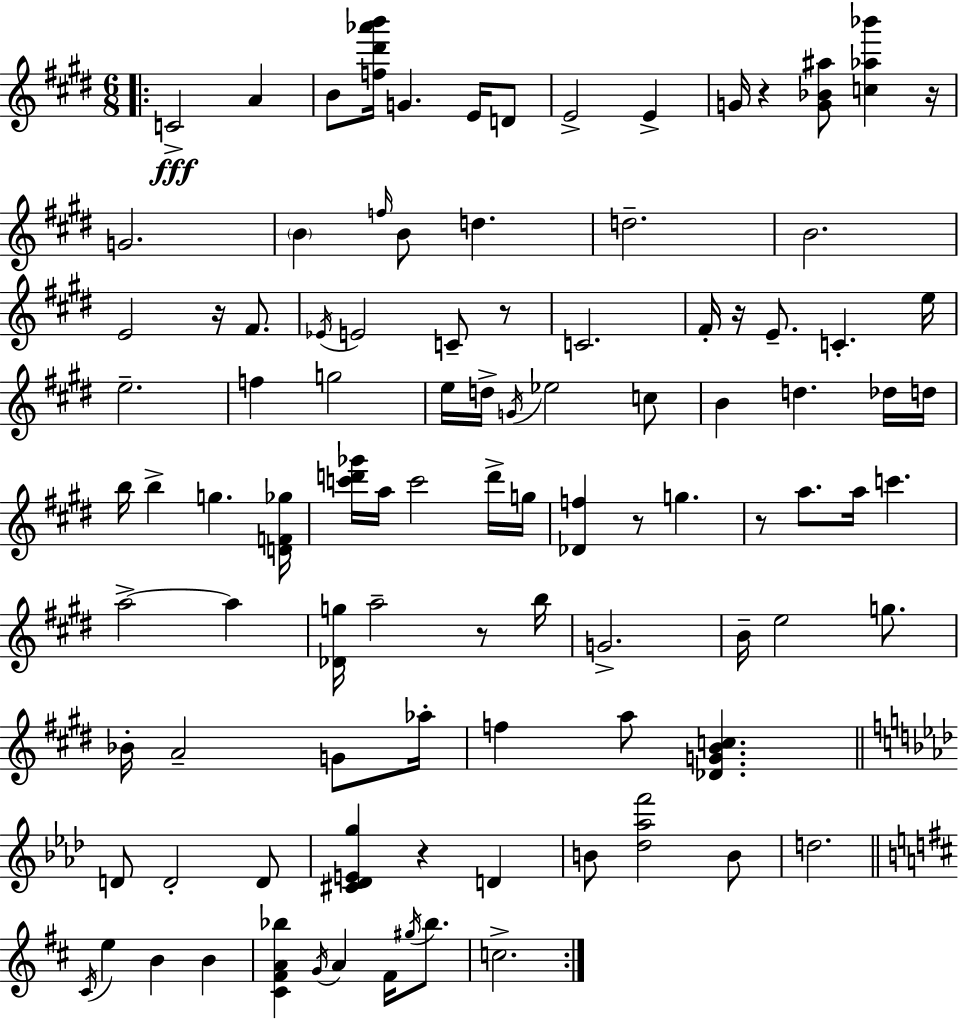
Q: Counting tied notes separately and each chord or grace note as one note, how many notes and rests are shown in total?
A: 100